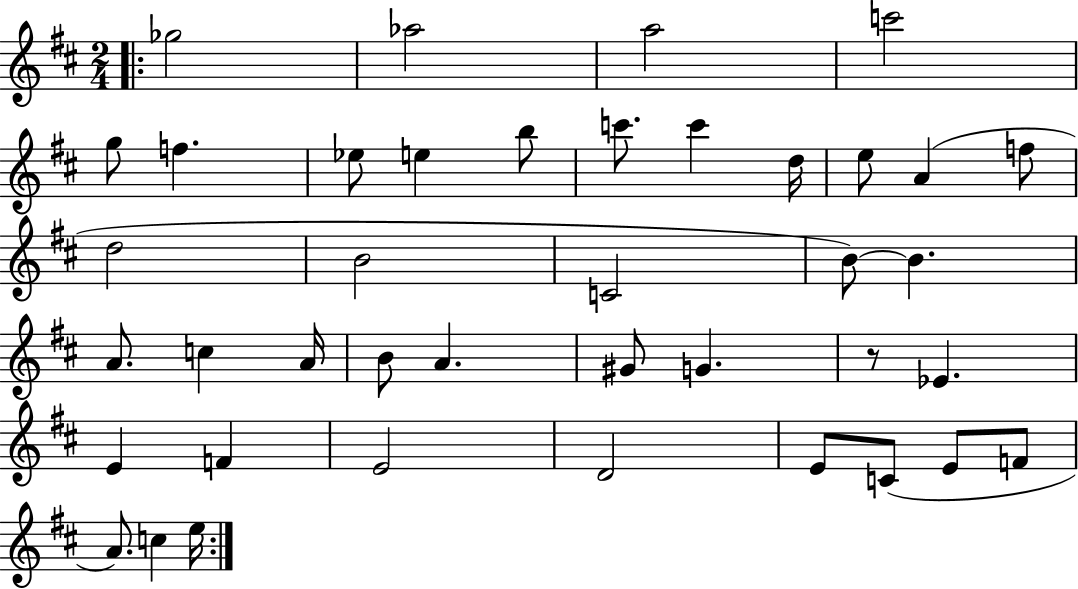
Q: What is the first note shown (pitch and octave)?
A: Gb5